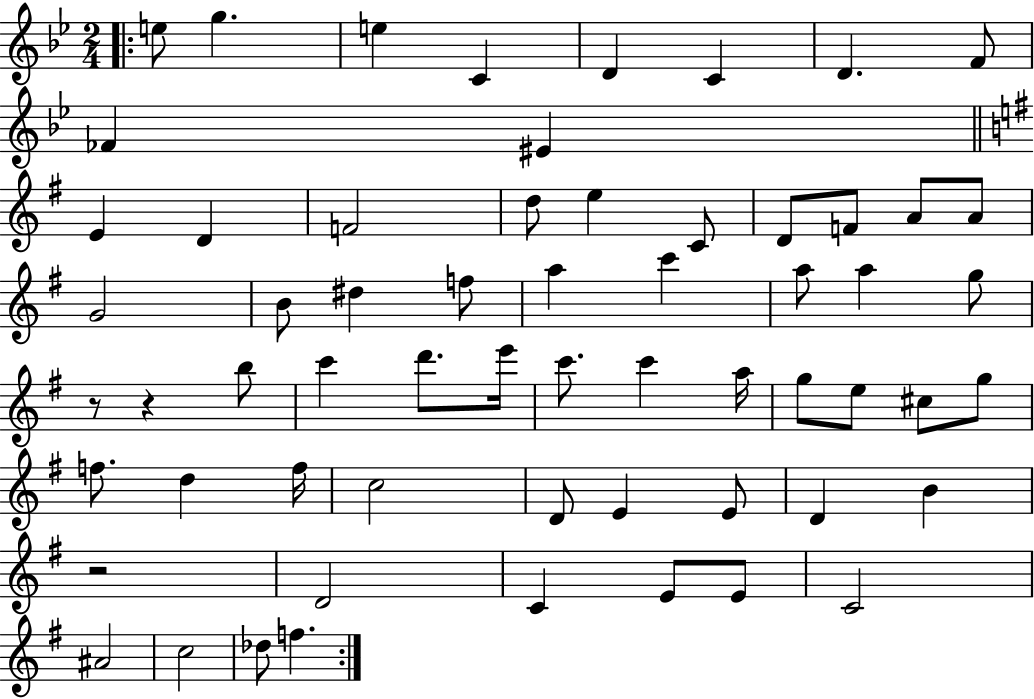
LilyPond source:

{
  \clef treble
  \numericTimeSignature
  \time 2/4
  \key bes \major
  \repeat volta 2 { \bar ".|:" e''8 g''4. | e''4 c'4 | d'4 c'4 | d'4. f'8 | \break fes'4 eis'4 | \bar "||" \break \key e \minor e'4 d'4 | f'2 | d''8 e''4 c'8 | d'8 f'8 a'8 a'8 | \break g'2 | b'8 dis''4 f''8 | a''4 c'''4 | a''8 a''4 g''8 | \break r8 r4 b''8 | c'''4 d'''8. e'''16 | c'''8. c'''4 a''16 | g''8 e''8 cis''8 g''8 | \break f''8. d''4 f''16 | c''2 | d'8 e'4 e'8 | d'4 b'4 | \break r2 | d'2 | c'4 e'8 e'8 | c'2 | \break ais'2 | c''2 | des''8 f''4. | }
}